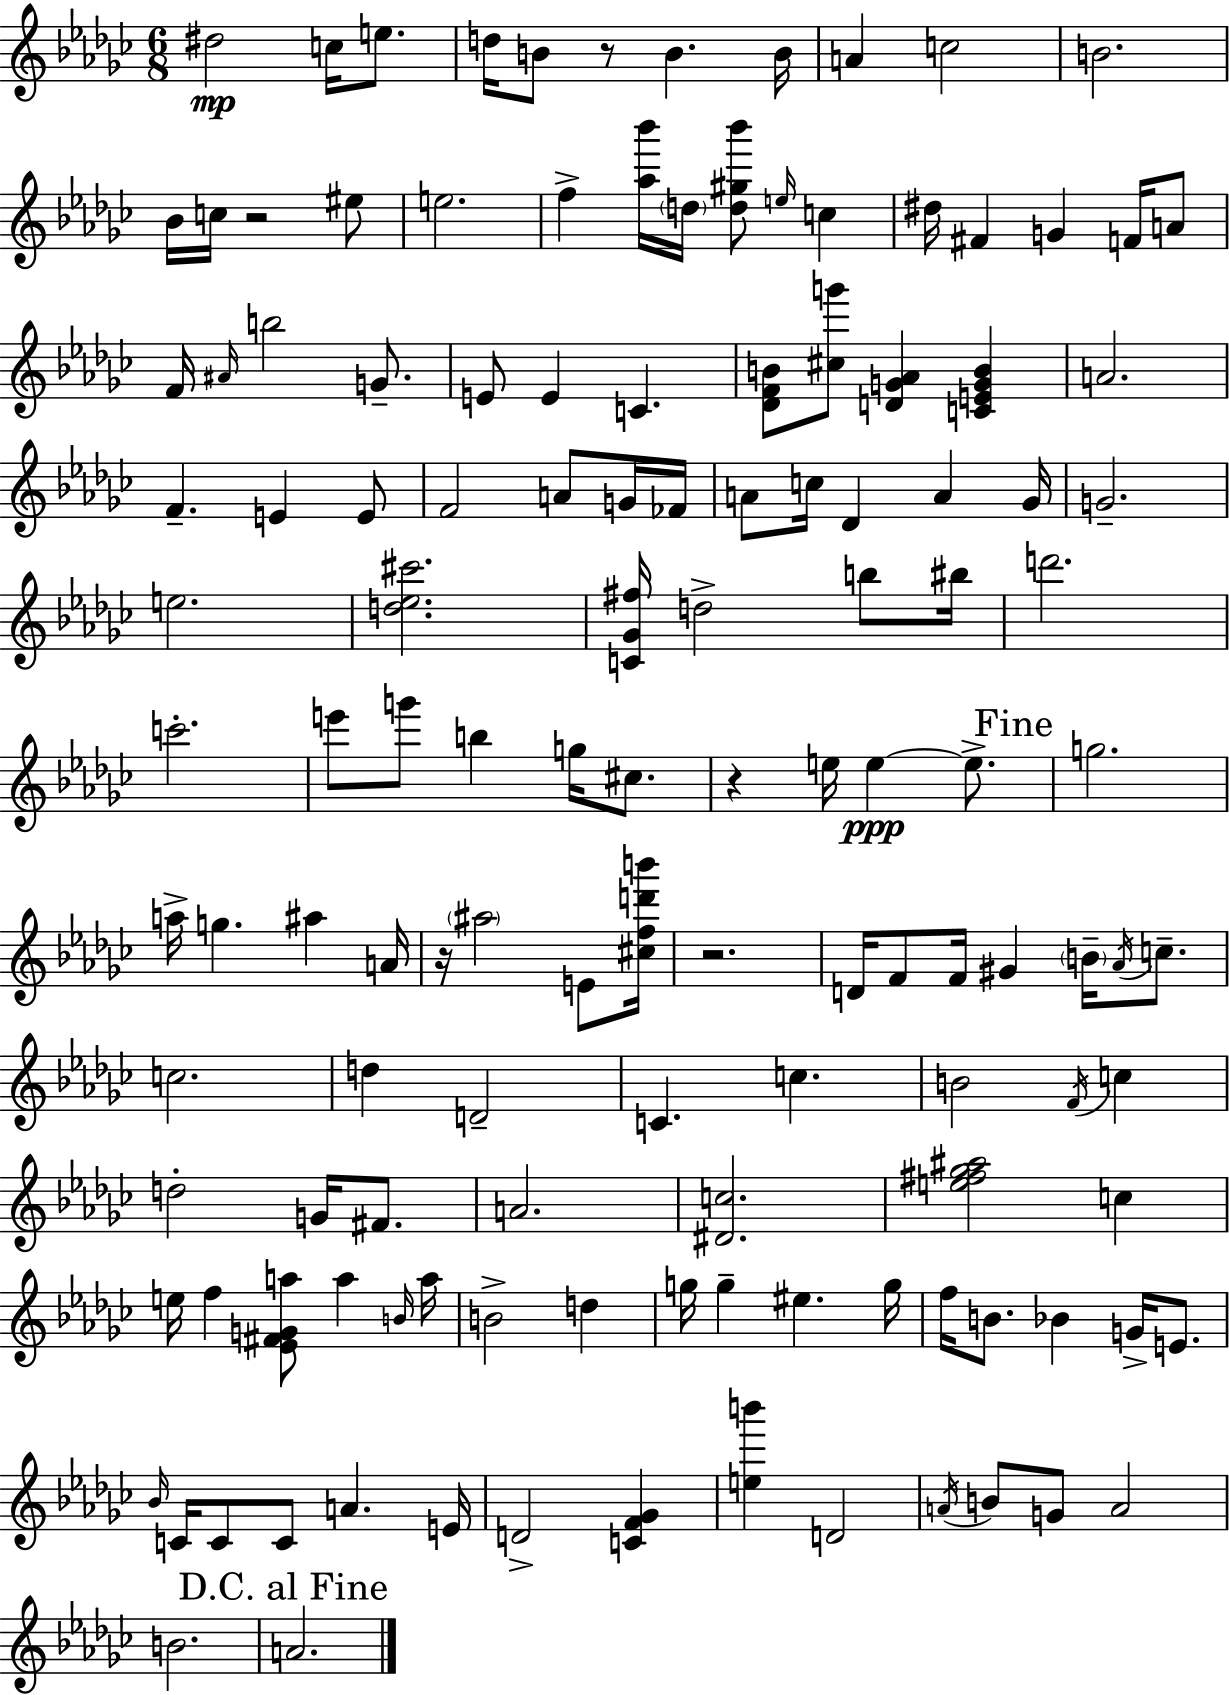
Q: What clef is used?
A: treble